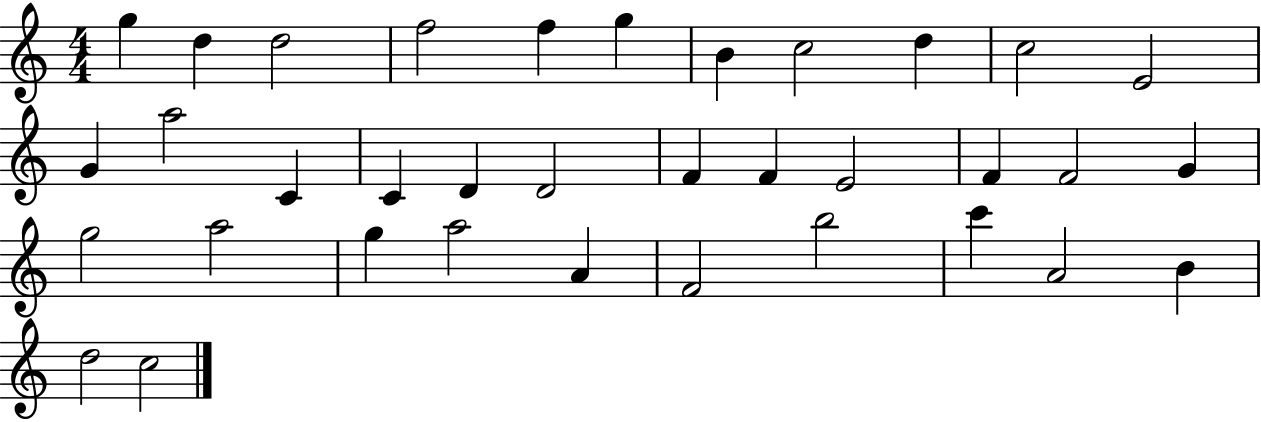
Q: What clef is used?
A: treble